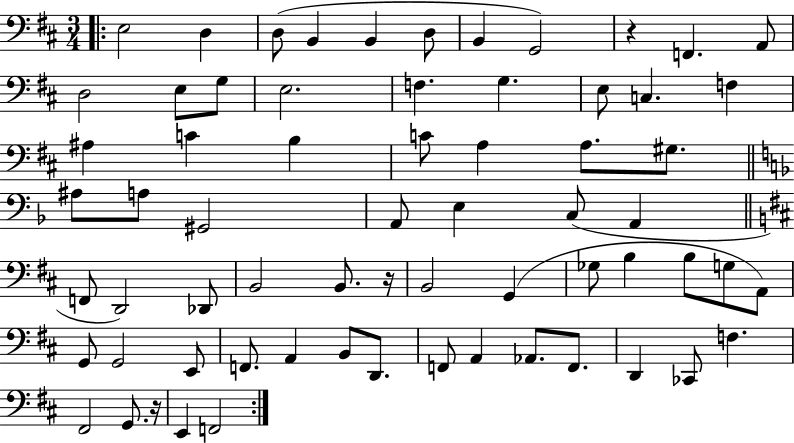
{
  \clef bass
  \numericTimeSignature
  \time 3/4
  \key d \major
  \repeat volta 2 { \bar ".|:" e2 d4 | d8( b,4 b,4 d8 | b,4 g,2) | r4 f,4. a,8 | \break d2 e8 g8 | e2. | f4. g4. | e8 c4. f4 | \break ais4 c'4 b4 | c'8 a4 a8. gis8. | \bar "||" \break \key f \major ais8 a8 gis,2 | a,8 e4 c8( a,4 | \bar "||" \break \key d \major f,8 d,2) des,8 | b,2 b,8. r16 | b,2 g,4( | ges8 b4 b8 g8 a,8) | \break g,8 g,2 e,8 | f,8. a,4 b,8 d,8. | f,8 a,4 aes,8. f,8. | d,4 ces,8 f4. | \break fis,2 g,8. r16 | e,4 f,2 | }
}